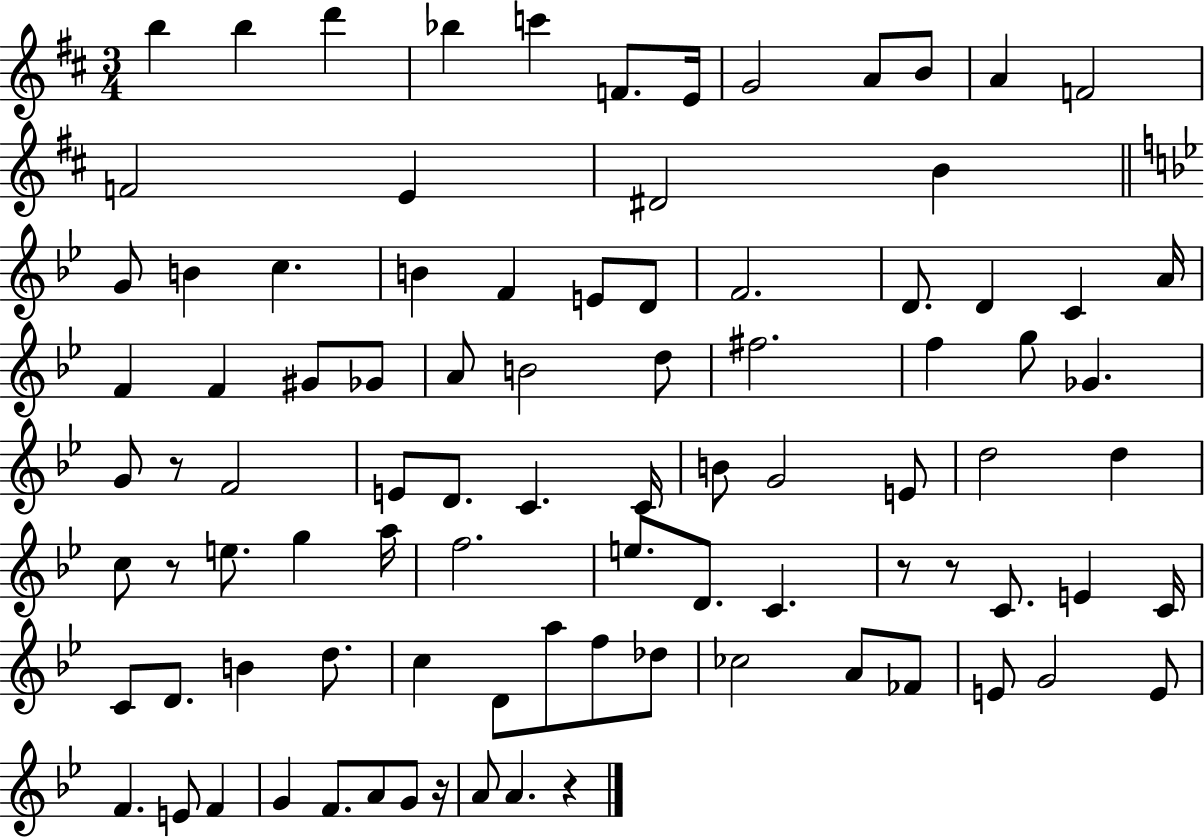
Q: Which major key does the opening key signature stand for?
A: D major